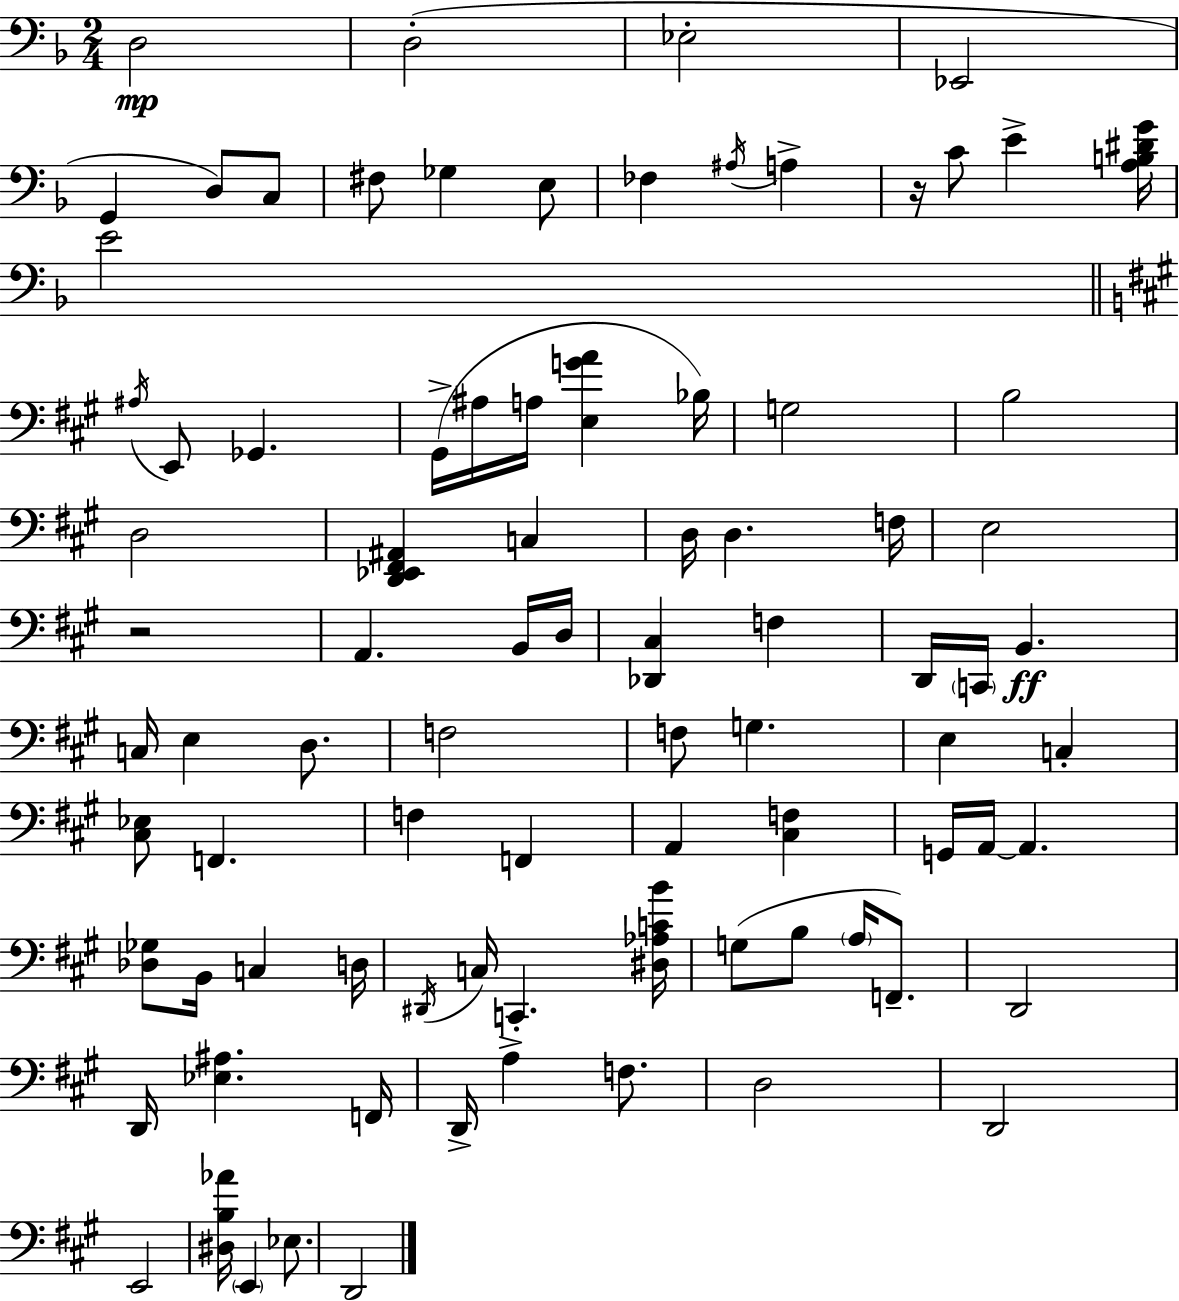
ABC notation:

X:1
T:
M:2/4
L:1/8
K:Dm clef=bass
!mp!D,4 | (.D,4 | ._E,4 | _E,,4 |
G,,2 D,) C, | ^F, _G,2 E, | _F,2 {/^A,/2} !accent!=A,2 | z/2 C !accent!E2 [A,=B,^DG]/2 |
E4 ||
K:A clef=bass
{/^A,/2} E,, _G,,3 | (!accent!G,,/2 ^A,/2 =A,/2 [E,=G=A]2 _B,/2) | =G,4 | B,4 |
D,4 | [D,,_E,,F,,^A,,]2 =C,2 | D,/2 D,3 =F,/2 | E,4 |
z4 | A,,3 B,,/2 D,/2 | [_D,,C,]2 =F,2 | D,,/2 =C,,/2 !ff!B,,3 |
=C,/2 E,2 D,3/2 | =F,4 | =F, =G,3 | E,2 .=C,2 |
[C,_E,] =F,,3 | =F,2 =F,,2 | A,,2 [C,=F,]2 | =G,,/2 A,,/2- A,,3 |
[_D,_G,] B,,/2 =C,2 =D,/2 | {/^D,,/2} =C,/2 .=C,,3 [^D,_A,=CB]/2 | (=G, B, A,/2 !tenuto!=F,,3/2) | D,,4 |
D,,/2 [_E,^A,]3 =F,,/2 | !accent!D,,/2 !accent!A,2 =F,3/2 | D,4 | D,,4 |
E,,4 | [^D,B,_A]/2 E,,2 _E,3/2 | D,,4 |]